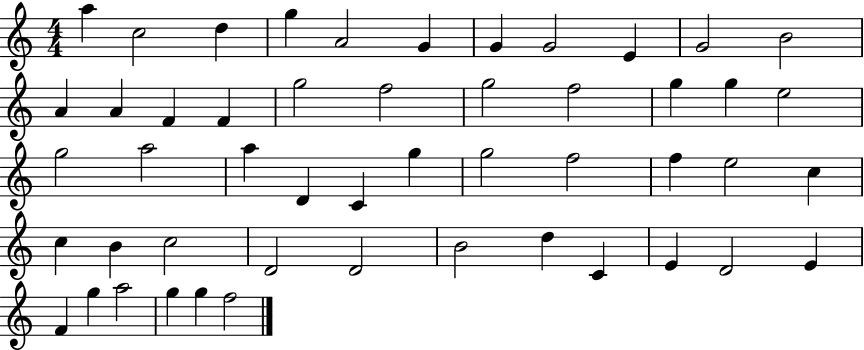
A5/q C5/h D5/q G5/q A4/h G4/q G4/q G4/h E4/q G4/h B4/h A4/q A4/q F4/q F4/q G5/h F5/h G5/h F5/h G5/q G5/q E5/h G5/h A5/h A5/q D4/q C4/q G5/q G5/h F5/h F5/q E5/h C5/q C5/q B4/q C5/h D4/h D4/h B4/h D5/q C4/q E4/q D4/h E4/q F4/q G5/q A5/h G5/q G5/q F5/h